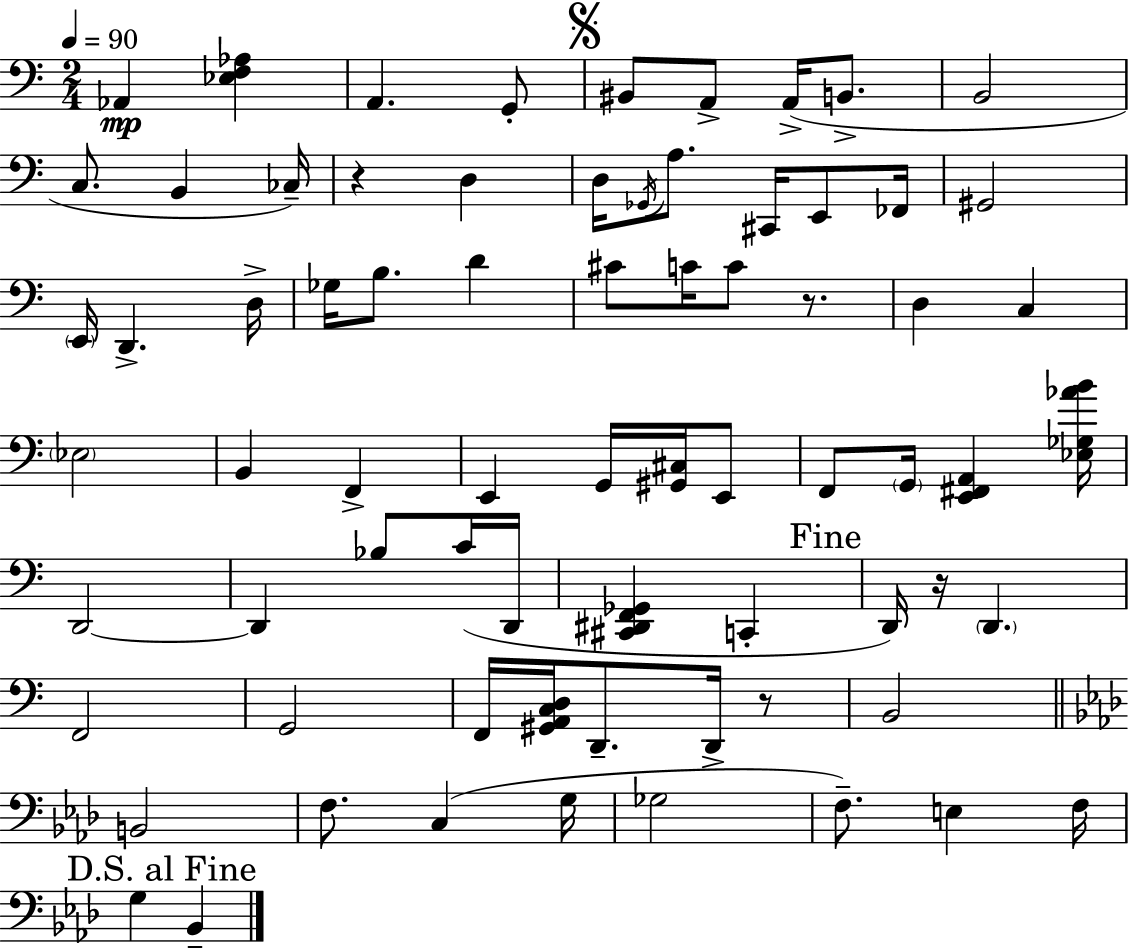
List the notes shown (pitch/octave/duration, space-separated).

Ab2/q [Eb3,F3,Ab3]/q A2/q. G2/e B#2/e A2/e A2/s B2/e. B2/h C3/e. B2/q Cb3/s R/q D3/q D3/s {Gb2/s} A3/e. C#2/s E2/e Fb2/s G#2/h E2/s D2/q. D3/s Gb3/s B3/e. D4/q C#4/e C4/s C4/e R/e. D3/q C3/q Eb3/h B2/q F2/q E2/q G2/s [G#2,C#3]/s E2/e F2/e G2/s [E2,F#2,A2]/q [Eb3,Gb3,Ab4,B4]/s D2/h D2/q Bb3/e C4/s D2/s [C#2,D#2,F2,Gb2]/q C2/q D2/s R/s D2/q. F2/h G2/h F2/s [G#2,A2,C3,D3]/s D2/e. D2/s R/e B2/h B2/h F3/e. C3/q G3/s Gb3/h F3/e. E3/q F3/s G3/q Bb2/q